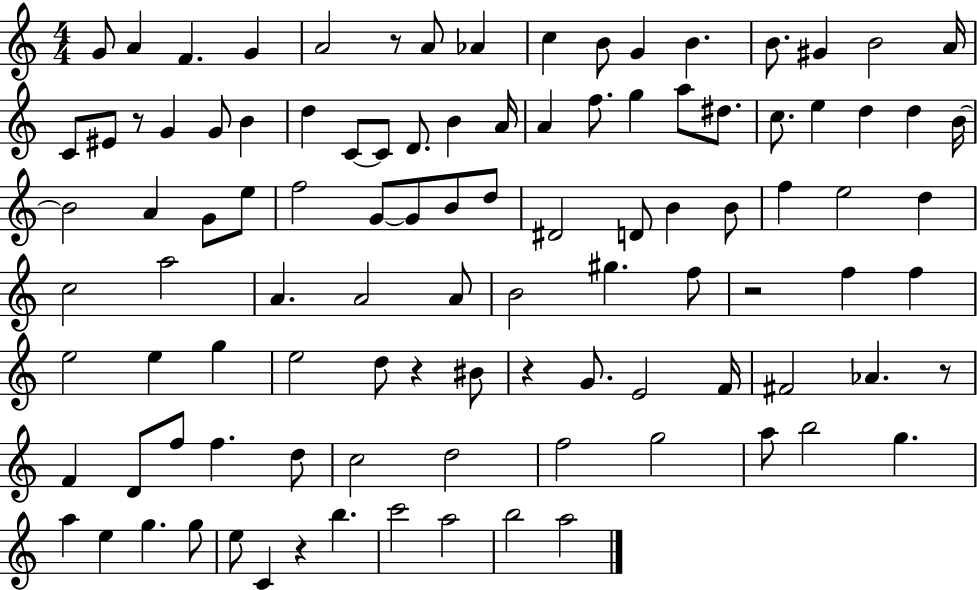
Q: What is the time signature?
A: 4/4